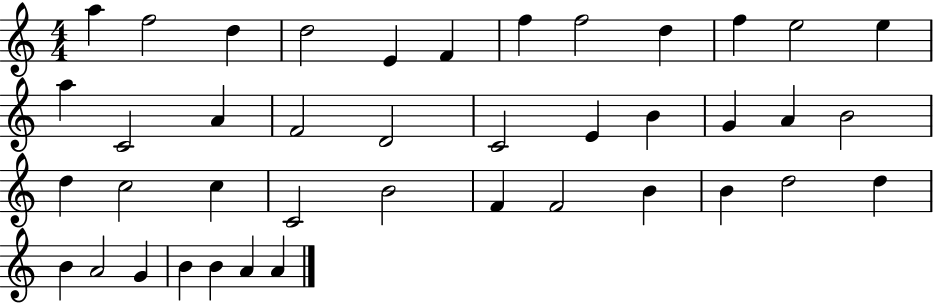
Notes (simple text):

A5/q F5/h D5/q D5/h E4/q F4/q F5/q F5/h D5/q F5/q E5/h E5/q A5/q C4/h A4/q F4/h D4/h C4/h E4/q B4/q G4/q A4/q B4/h D5/q C5/h C5/q C4/h B4/h F4/q F4/h B4/q B4/q D5/h D5/q B4/q A4/h G4/q B4/q B4/q A4/q A4/q